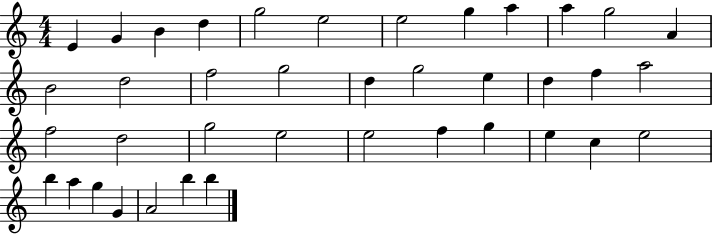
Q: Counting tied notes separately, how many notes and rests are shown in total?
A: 39